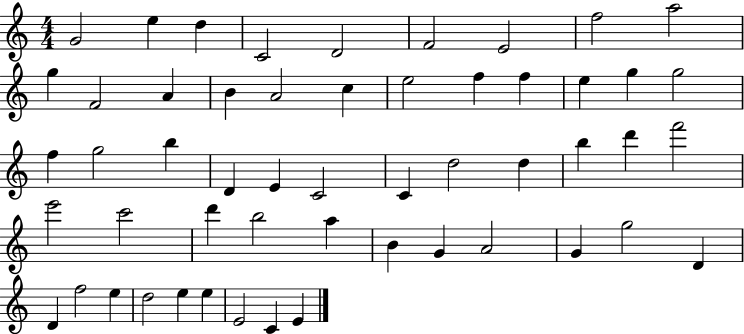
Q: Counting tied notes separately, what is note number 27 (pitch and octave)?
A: C4